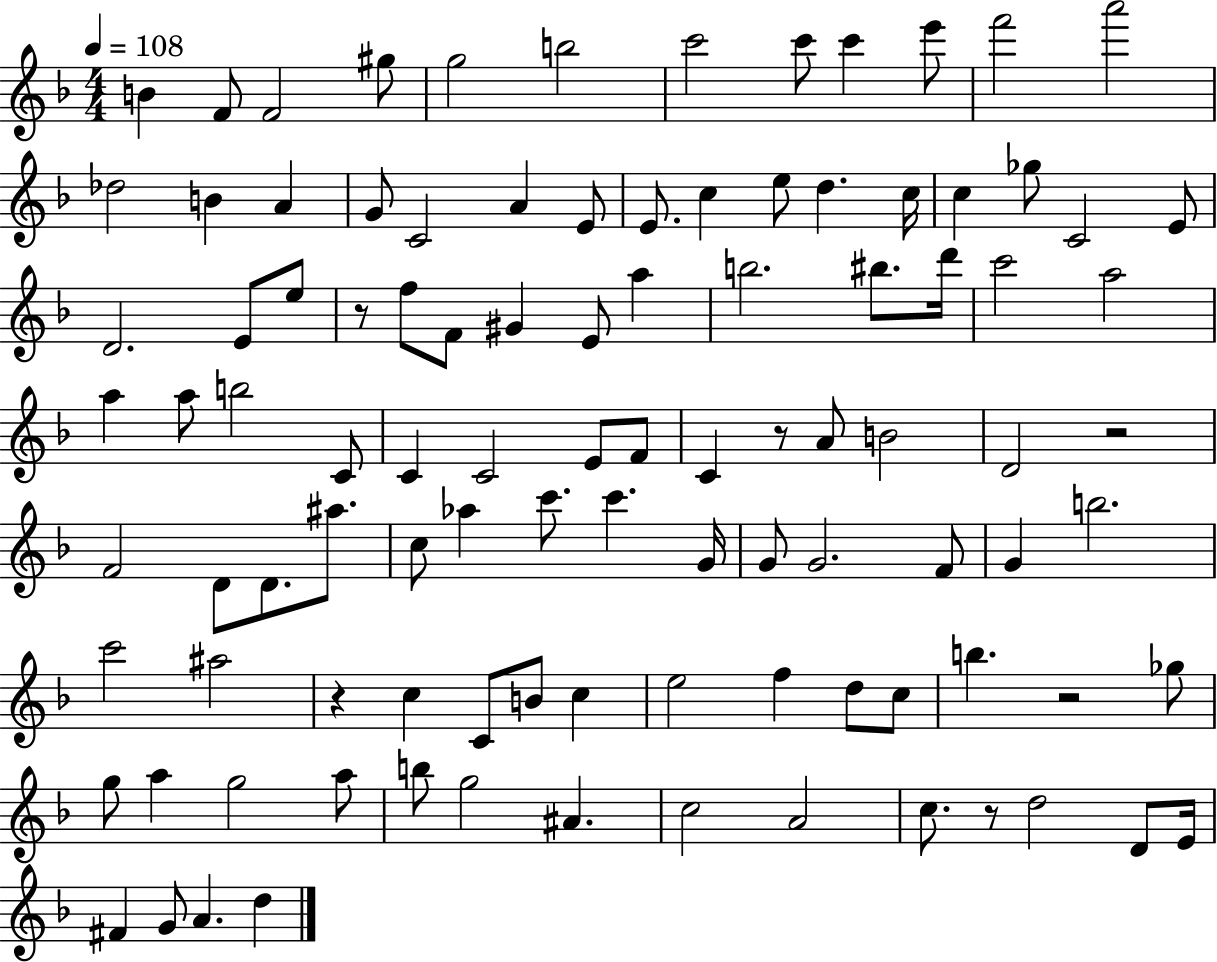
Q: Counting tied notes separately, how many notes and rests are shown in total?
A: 102